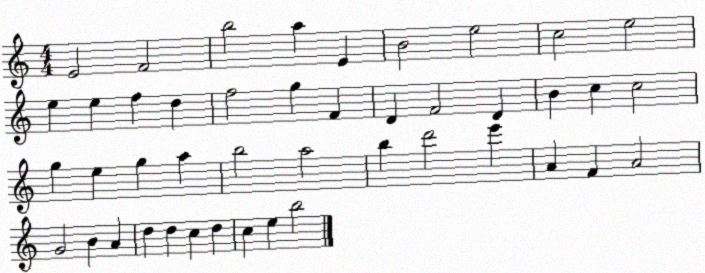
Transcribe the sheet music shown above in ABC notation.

X:1
T:
M:4/4
L:1/8
K:C
E4 F4 | b4 a2 E2 | B4 e4 | c4 e4 |
e2 e2 f2 d2 | f4 g2 F2 | D2 F4 D2 | B2 c2 c4 |
g2 e2 g2 a2 | b4 a4 | b2 d'4 e'2 | A2 F2 A4 |
G4 B2 A2 | d2 d2 c2 d2 | c2 e2 b4 |]